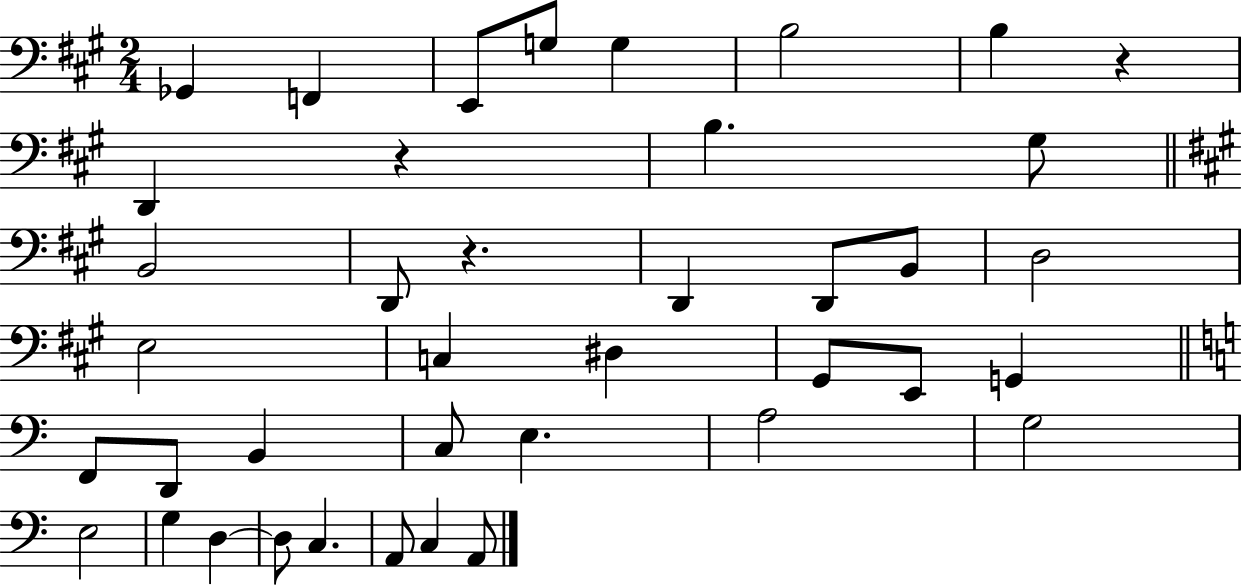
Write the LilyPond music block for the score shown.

{
  \clef bass
  \numericTimeSignature
  \time 2/4
  \key a \major
  ges,4 f,4 | e,8 g8 g4 | b2 | b4 r4 | \break d,4 r4 | b4. gis8 | \bar "||" \break \key a \major b,2 | d,8 r4. | d,4 d,8 b,8 | d2 | \break e2 | c4 dis4 | gis,8 e,8 g,4 | \bar "||" \break \key a \minor f,8 d,8 b,4 | c8 e4. | a2 | g2 | \break e2 | g4 d4~ | d8 c4. | a,8 c4 a,8 | \break \bar "|."
}